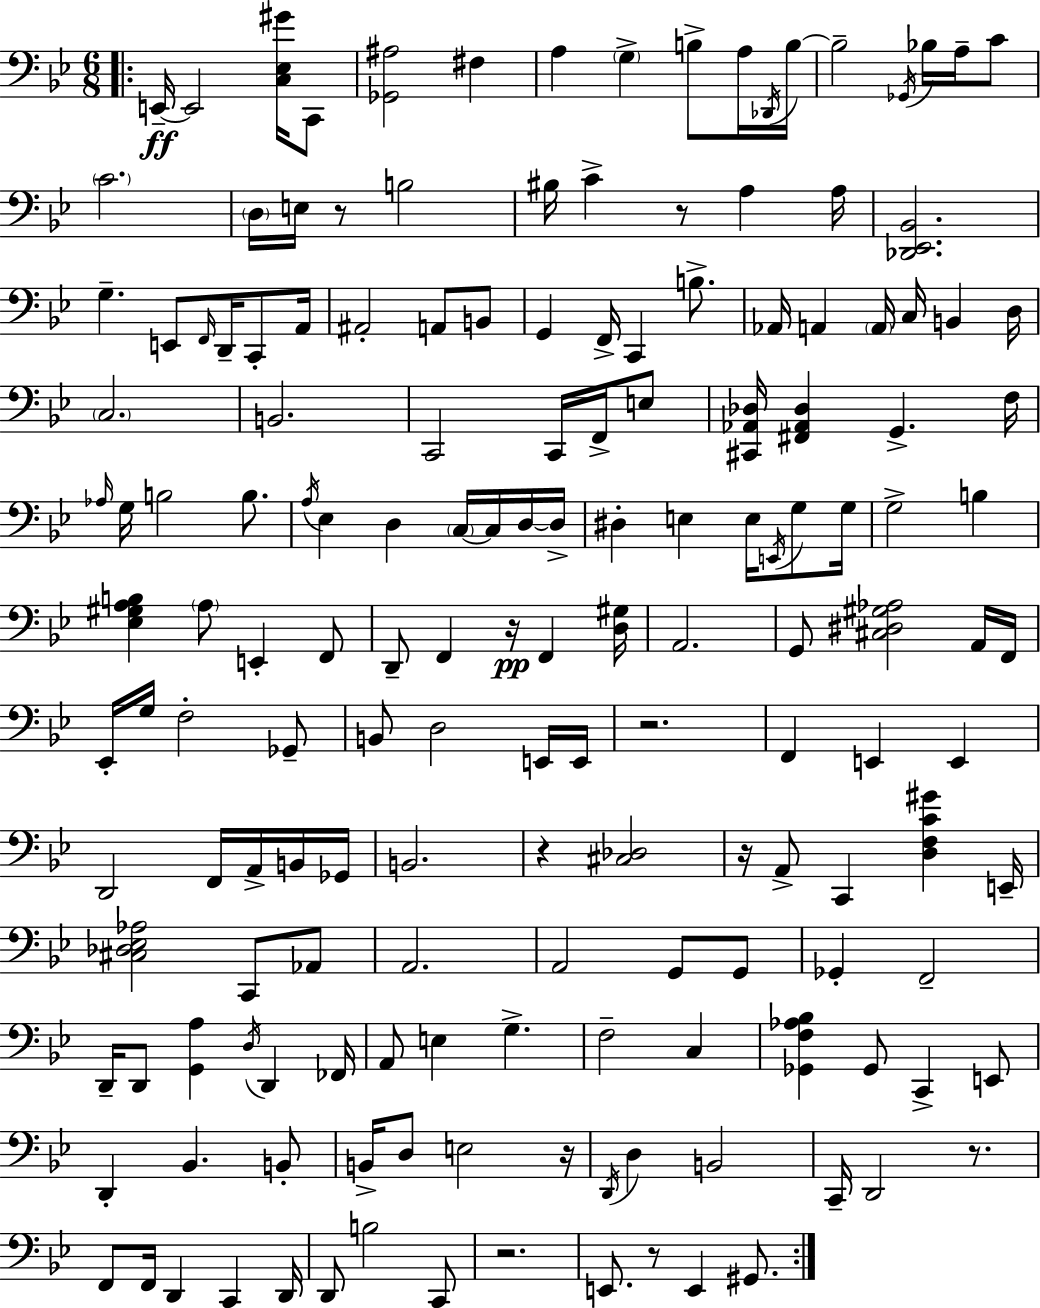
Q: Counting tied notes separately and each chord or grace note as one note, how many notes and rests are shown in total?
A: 165